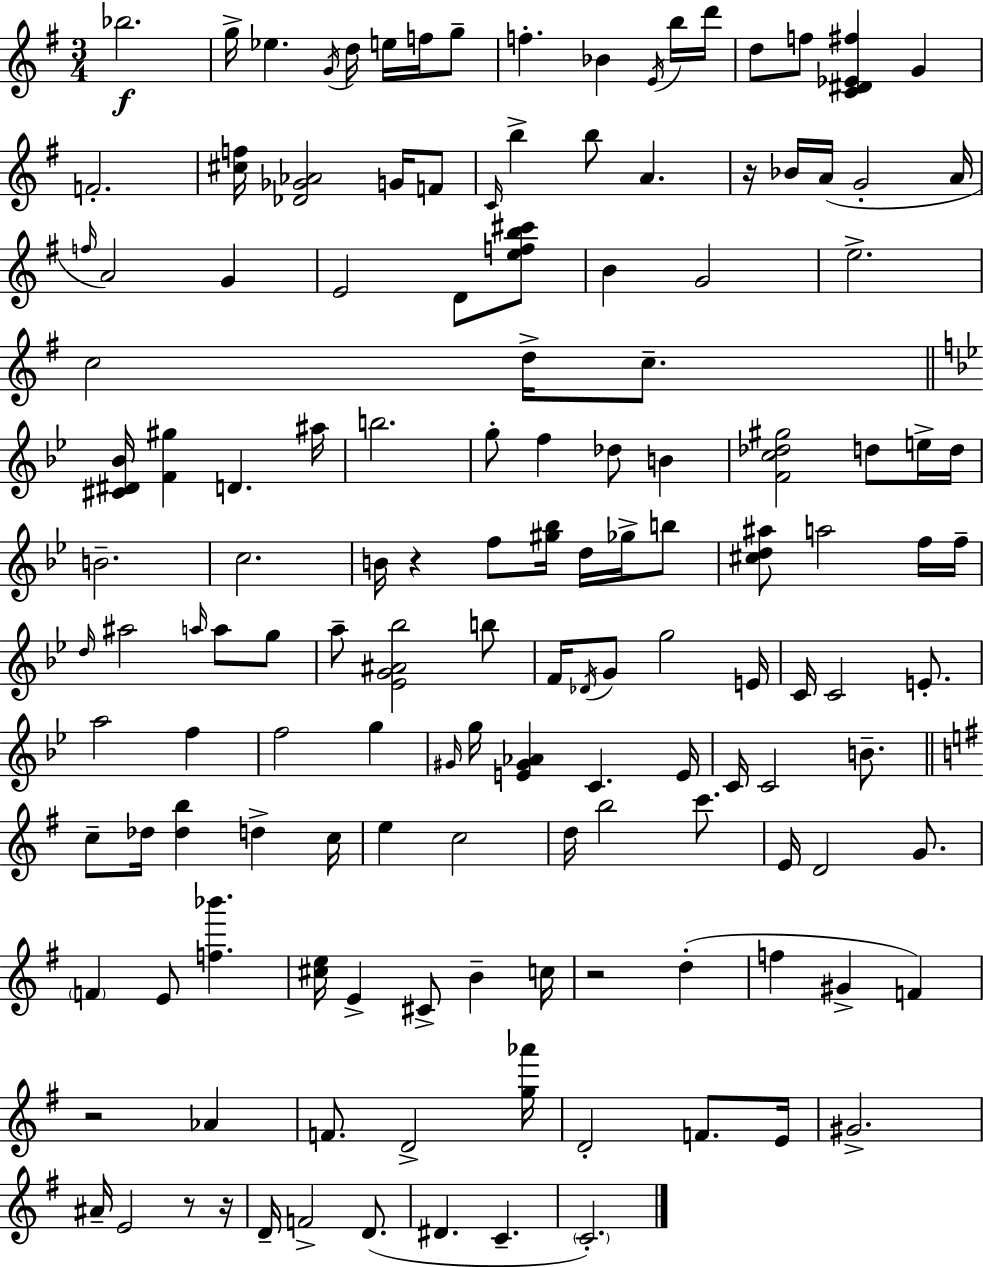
X:1
T:
M:3/4
L:1/8
K:Em
!f!_b6 | !accent!g/2 _e3 {/G/2} d/2 =e/2 =f/2 !tenuto!g | .=f3 _B2 {/E/2} =b/2 d'/2 | d =f [C^D_E^f]2 G2 |
.=F6 | [^c=f]/2 [_D_G_A]4 =G/2 =F | {C/2} !accent!b2 b A3 | z/2 _B/2 (A/2 .G4 A/2 |
{=f/2} A4) G2 | E4 D [e=fb^c'] | B2 G4 | !accent!e6 |
c4 !accent!d/2 !tenuto!c3/2 ||
K:Bb
[^C^DB]/2 [F^g]2 =D3 ^a/2 | =b6 | .g f2 _d =B2 | [Fc_d^g]4 =d !accent!=e/2 =d/2 |
!tenuto!=B6 | c6 | =B/2 z2 f [^g_b]/2 d/2 !accent!_g/2 =b | [^cd^a] =a4 f/2 !tenuto!f/2 |
{d/2} ^a4 {=a/2} =a g | !tenuto!a [EG^Ab]4 =b | F/2 {/_D/2} G g4 =E/2 | C/2 C4 .=E3/2 |
a4 f2 | f4 g2 | {^G/2} =g/2 [=E^G_A]2 C3 =E/2 | C/2 C4 !tenuto!=B3/2 ||
K:Em
!tenuto!c _d/2 [_db]2 !accent!=d2 c/2 | e2 c4 | d/2 b4 c'3/2 | E/2 D4 G3/2 |
=F2 E [=f_b']3 | [^ce]/2 !accent!E2 !accent!^C !tenuto!B2 =c/2 | z4 (.d2 | =f2 !accent!^G2 =F2) |
z4 _A2 | =F3/2 !accent!D4 [g_a']/2 | .D4 =F3/2 E/2 | !accent!^G6 |
!tenuto!^A/2 E4 z z/2 | !tenuto!D/2 !accent!=F4 (D3/2 | ^D3 !tenuto!C3 | .C6) |]